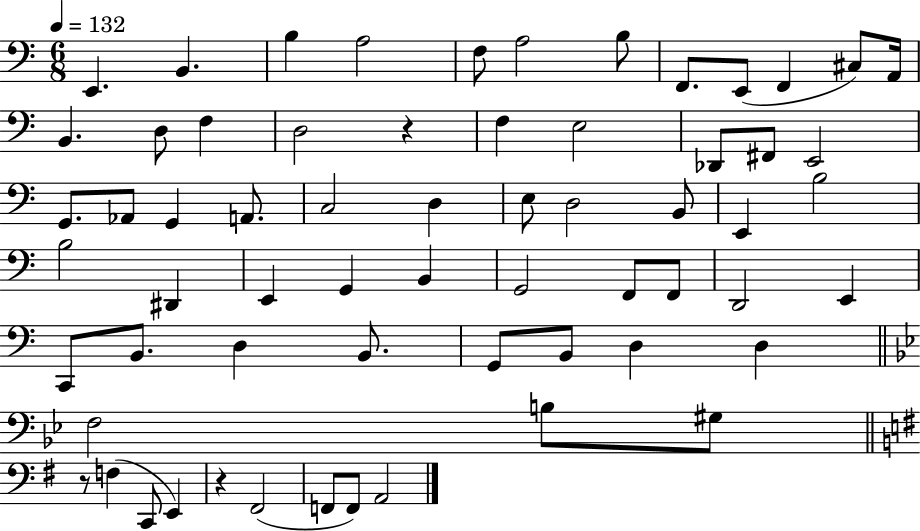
{
  \clef bass
  \numericTimeSignature
  \time 6/8
  \key c \major
  \tempo 4 = 132
  e,4. b,4. | b4 a2 | f8 a2 b8 | f,8. e,8( f,4 cis8) a,16 | \break b,4. d8 f4 | d2 r4 | f4 e2 | des,8 fis,8 e,2 | \break g,8. aes,8 g,4 a,8. | c2 d4 | e8 d2 b,8 | e,4 b2 | \break b2 dis,4 | e,4 g,4 b,4 | g,2 f,8 f,8 | d,2 e,4 | \break c,8 b,8. d4 b,8. | g,8 b,8 d4 d4 | \bar "||" \break \key bes \major f2 b8 gis8 | \bar "||" \break \key g \major r8 f4( c,8 e,4) | r4 fis,2( | f,8 f,8) a,2 | \bar "|."
}